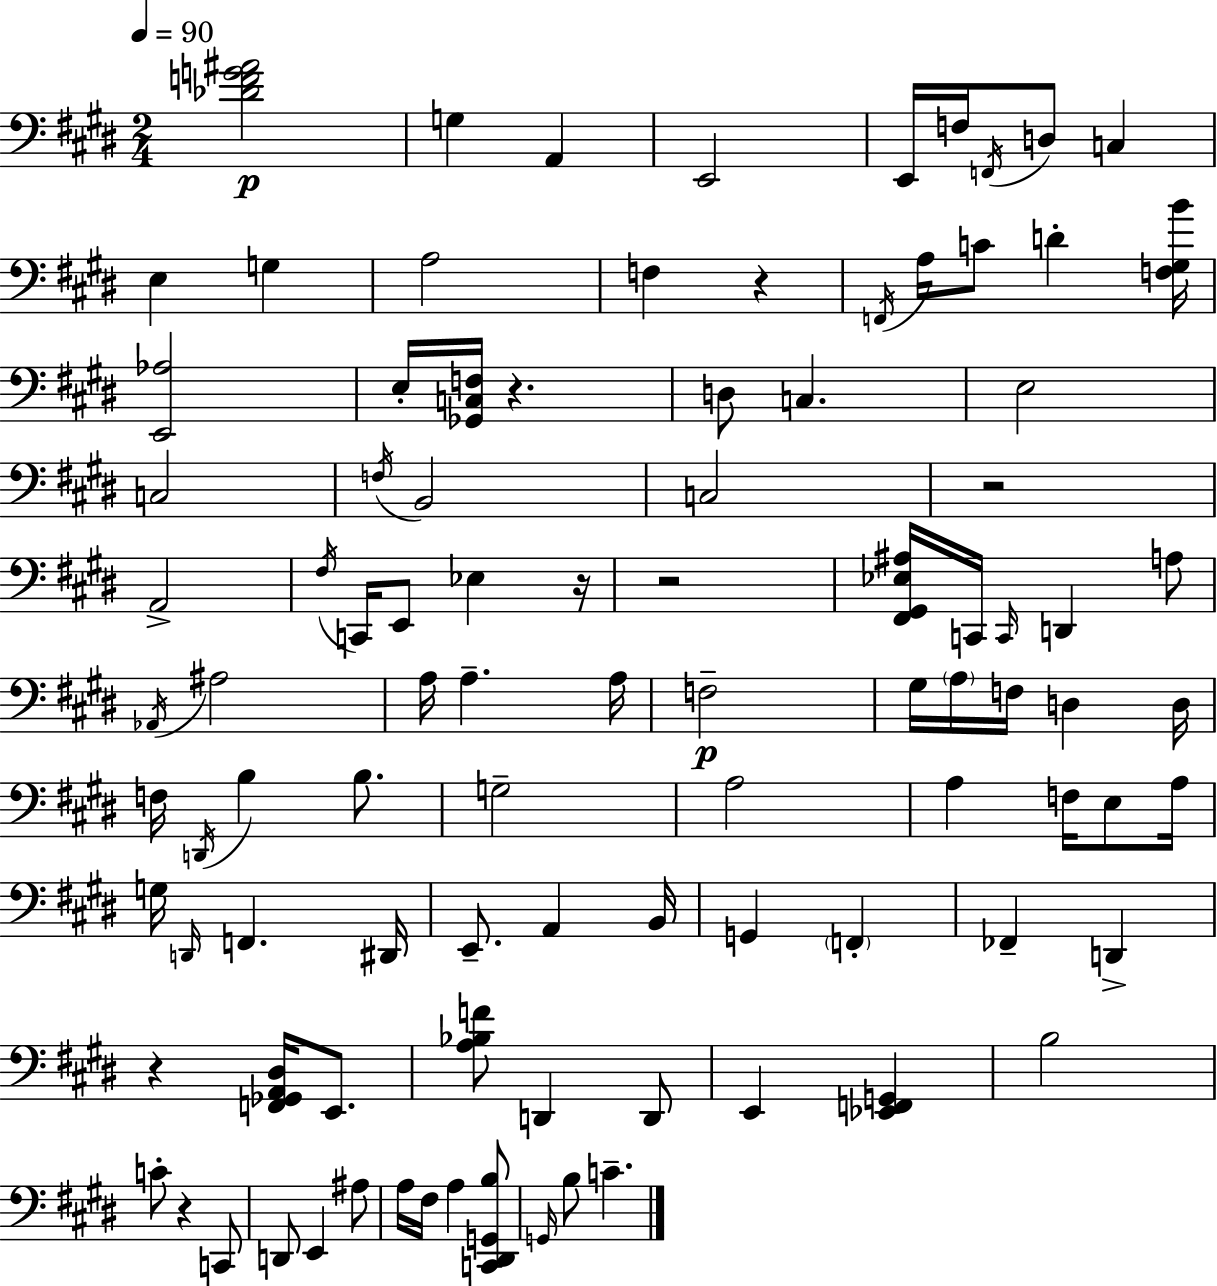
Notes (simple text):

[Db4,F4,G4,A#4]/h G3/q A2/q E2/h E2/s F3/s {F2/s} D3/e C3/q E3/q G3/q A3/h F3/q R/q {F2/s} A3/s C4/e D4/q [F3,G#3,B4]/s [E2,Ab3]/h E3/s [Gb2,C3,F3]/s R/q. D3/e C3/q. E3/h C3/h {F3/s} B2/h C3/h R/h A2/h {F#3/s} C2/s E2/e Eb3/q R/s R/h [F#2,G#2,Eb3,A#3]/s C2/s {C2/s} D2/q A3/e {Ab2/s} A#3/h A3/s A3/q. A3/s F3/h G#3/s A3/s F3/s D3/q D3/s F3/s {D2/s} B3/q B3/e. G3/h A3/h A3/q F3/s E3/e A3/s G3/s {D2/s} F2/q. D#2/s E2/e. A2/q B2/s G2/q F2/q Fb2/q D2/q R/q [F2,Gb2,A2,D#3]/s E2/e. [A3,Bb3,F4]/e D2/q D2/e E2/q [Eb2,F2,G2]/q B3/h C4/e R/q C2/e D2/e E2/q A#3/e A3/s F#3/s A3/q [C2,D#2,G2,B3]/e {G2/s} B3/e C4/q.